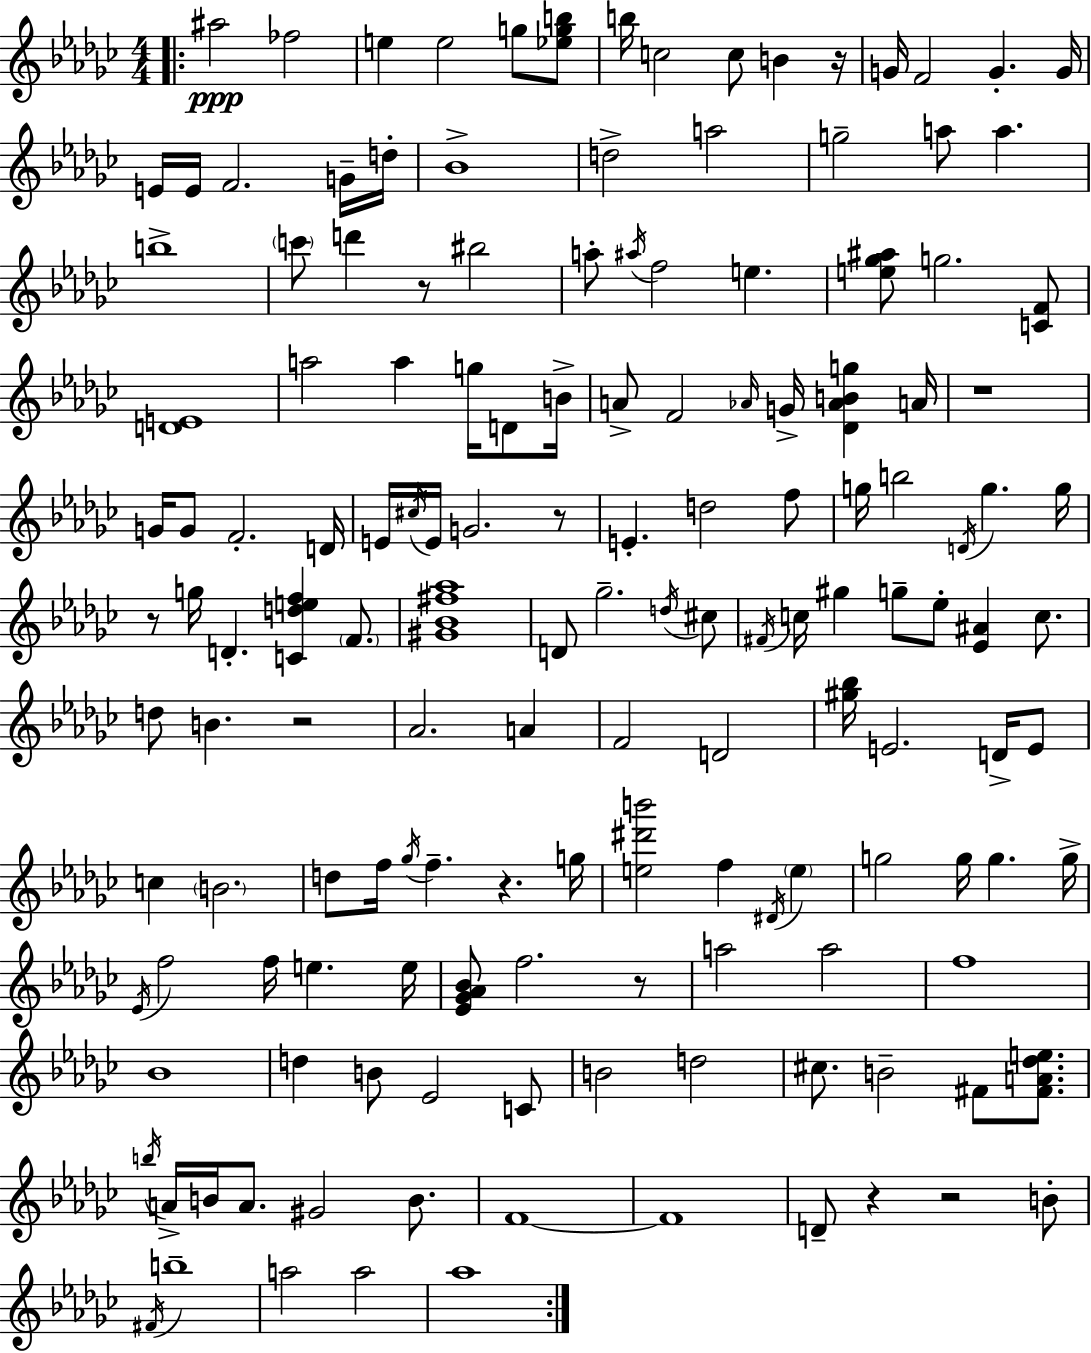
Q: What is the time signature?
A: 4/4